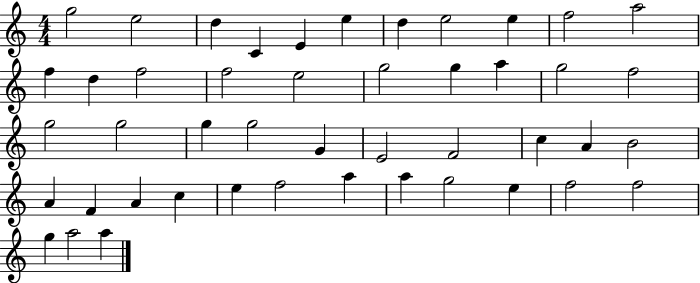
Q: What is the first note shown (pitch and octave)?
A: G5